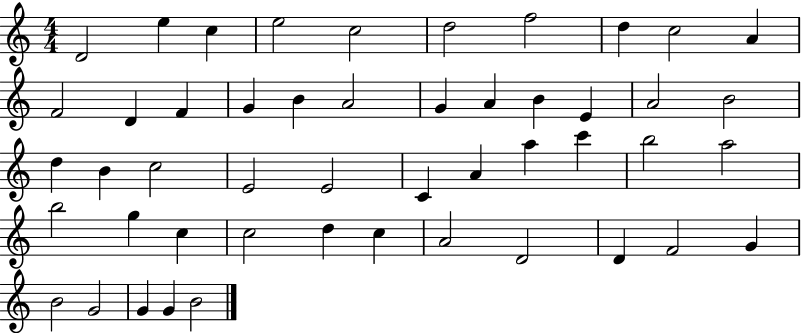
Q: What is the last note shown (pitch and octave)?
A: B4